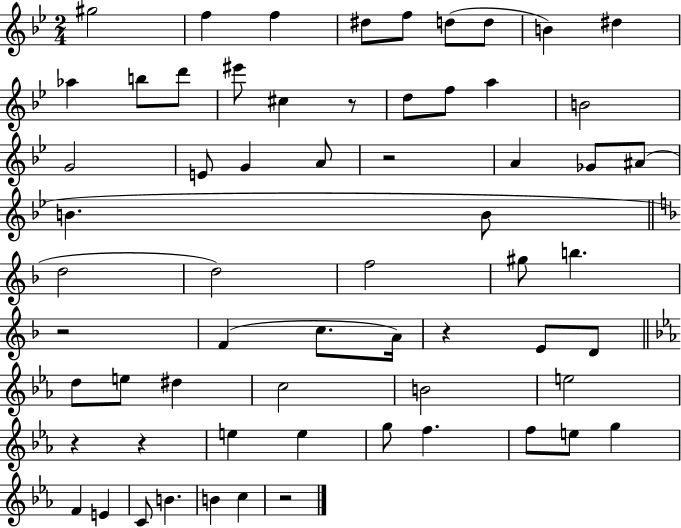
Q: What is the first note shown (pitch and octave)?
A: G#5